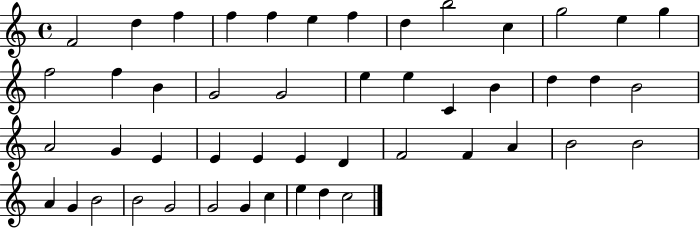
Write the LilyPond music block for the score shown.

{
  \clef treble
  \time 4/4
  \defaultTimeSignature
  \key c \major
  f'2 d''4 f''4 | f''4 f''4 e''4 f''4 | d''4 b''2 c''4 | g''2 e''4 g''4 | \break f''2 f''4 b'4 | g'2 g'2 | e''4 e''4 c'4 b'4 | d''4 d''4 b'2 | \break a'2 g'4 e'4 | e'4 e'4 e'4 d'4 | f'2 f'4 a'4 | b'2 b'2 | \break a'4 g'4 b'2 | b'2 g'2 | g'2 g'4 c''4 | e''4 d''4 c''2 | \break \bar "|."
}